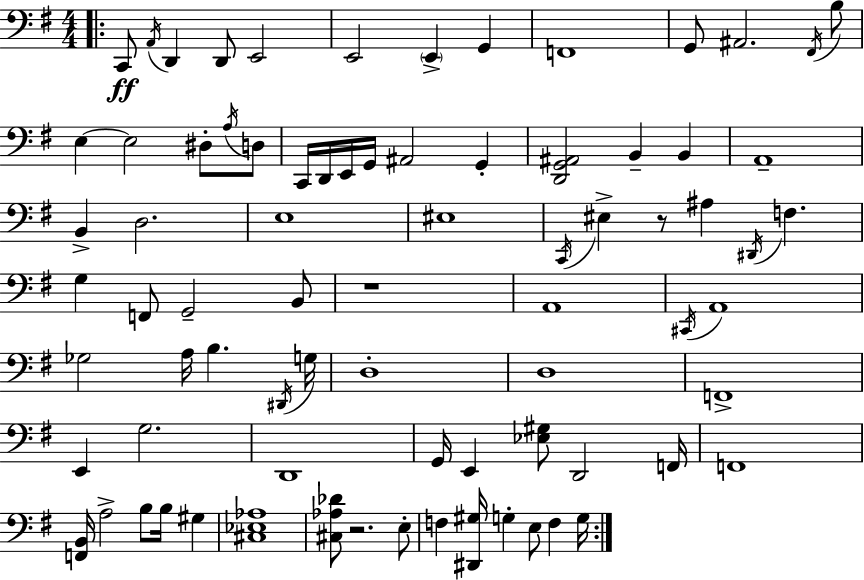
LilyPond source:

{
  \clef bass
  \numericTimeSignature
  \time 4/4
  \key e \minor
  \repeat volta 2 { \bar ".|:" c,8\ff \acciaccatura { a,16 } d,4 d,8 e,2 | e,2 \parenthesize e,4-> g,4 | f,1 | g,8 ais,2. \acciaccatura { fis,16 } b8 | \break e4~ e2 dis8-. \acciaccatura { a16 } d8 | c,16 d,16 e,16 g,16 ais,2 g,4-. | <d, g, ais,>2 b,4-- b,4 | a,1-- | \break b,4-> d2. | e1 | eis1 | \acciaccatura { c,16 } eis4-> r8 ais4 \acciaccatura { dis,16 } f4. | \break g4 f,8 g,2-- b,8 | r1 | a,1 | \acciaccatura { cis,16 } a,1 | \break ges2 a16 b4. \acciaccatura { dis,16 } g16 | d1-. | d1 | f,1-> | \break e,4 g2. | d,1 | g,16 e,4 <ees gis>8 d,2 f,16 | f,1 | \break <f, b,>16 a2-> b8 b16 gis4 | <cis ees aes>1 | <cis aes des'>8 r2. e8-. | f4 <dis, gis>16 g4-. e8 f4 g16 | \break }
}